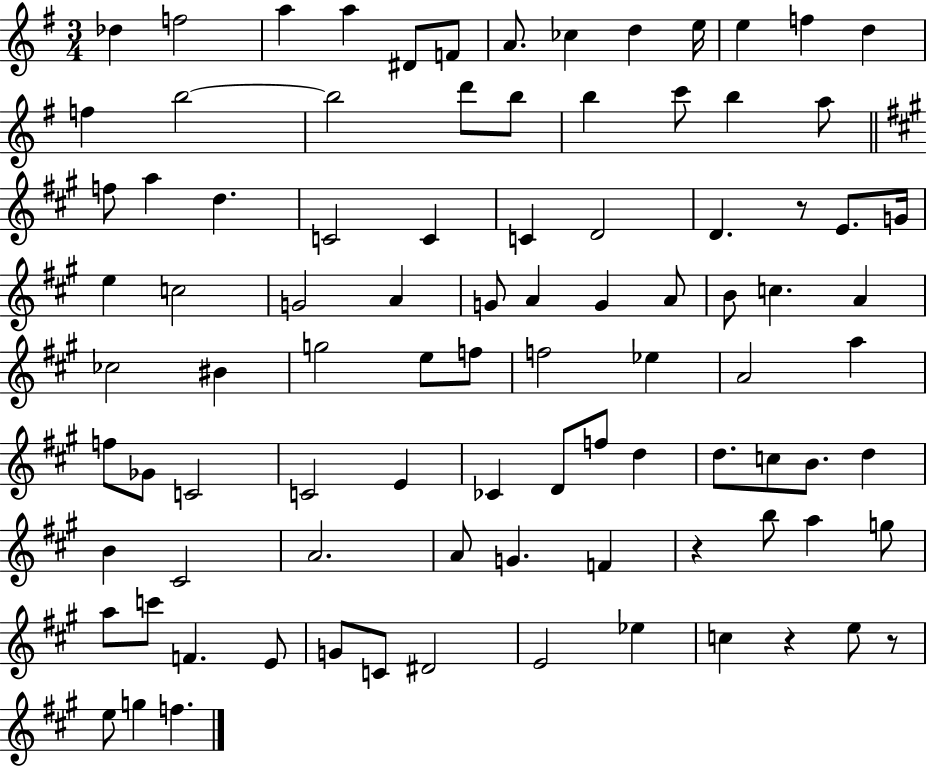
Db5/q F5/h A5/q A5/q D#4/e F4/e A4/e. Cb5/q D5/q E5/s E5/q F5/q D5/q F5/q B5/h B5/h D6/e B5/e B5/q C6/e B5/q A5/e F5/e A5/q D5/q. C4/h C4/q C4/q D4/h D4/q. R/e E4/e. G4/s E5/q C5/h G4/h A4/q G4/e A4/q G4/q A4/e B4/e C5/q. A4/q Cb5/h B#4/q G5/h E5/e F5/e F5/h Eb5/q A4/h A5/q F5/e Gb4/e C4/h C4/h E4/q Cb4/q D4/e F5/e D5/q D5/e. C5/e B4/e. D5/q B4/q C#4/h A4/h. A4/e G4/q. F4/q R/q B5/e A5/q G5/e A5/e C6/e F4/q. E4/e G4/e C4/e D#4/h E4/h Eb5/q C5/q R/q E5/e R/e E5/e G5/q F5/q.